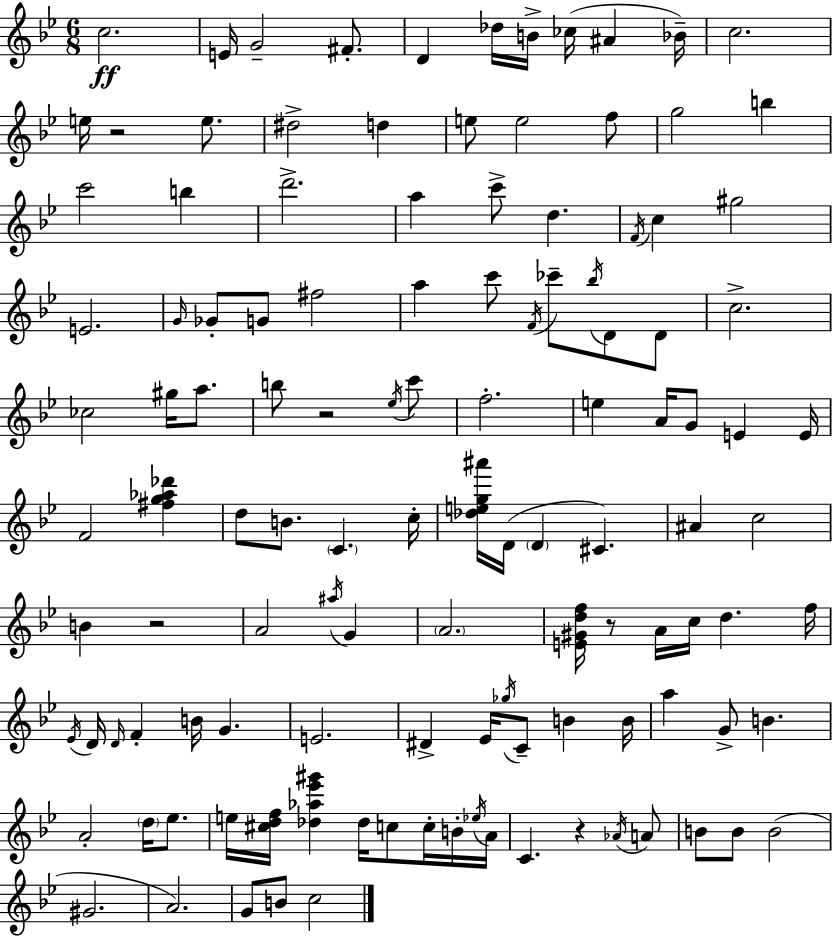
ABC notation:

X:1
T:
M:6/8
L:1/8
K:Gm
!ff!c6 | =E/2 !tenuto!G4 .^F3/2 | D2 _d/2 !accent!=B/2 (_c/2 ^A2 !tenuto!_B/2) | c6 |
=e/2 z4 =e3/2 | !accent!^d4 =d2 | =e =e4 f | g4 =b2 |
c'4 =b2 | !accent!d'6 | a2 !accent!c' d3 | {/F/2} c2 ^g4 |
=E6 | {G/2} ._G =G ^f4 | a2 c' {/F/2} !tenuto!_c' {/b/2} D D | !accent!c6 |
_c4 ^g/2 a3/2 | =b z4 {/e/2} c' | .f6 | =e2 A/2 G =E2 =E/2 |
F4 [^fg_a_d']2 | d =B3/2 C3 .c/2 | [_d=eg^a']/2 (=D/2 =D2 ^C3) | ^A2 c4 |
=B2 z4 | A4 {/^a/2} G2 | A6 | [=E^Gdf]/2 z A/2 c/2 d3 f/2 |
{/E/2} D/2 {D/2} .F2 =B/2 G3 | =E6 | !accent!^D2 E/2 {/_g/2} !tenuto!C =B2 =B/2 | a2 !accent!G =B3 |
.A4 d/2 e3/2 | =e/2 [^cdf]/2 [_d_a_e'^g']2 _d/2 =c .=c/2 .=B/2 {/_e/2} =A/2 | C3 z2 {/_A/2} =A | =B =B (=B4 |
^G6 | A6) | G =B c4 |]